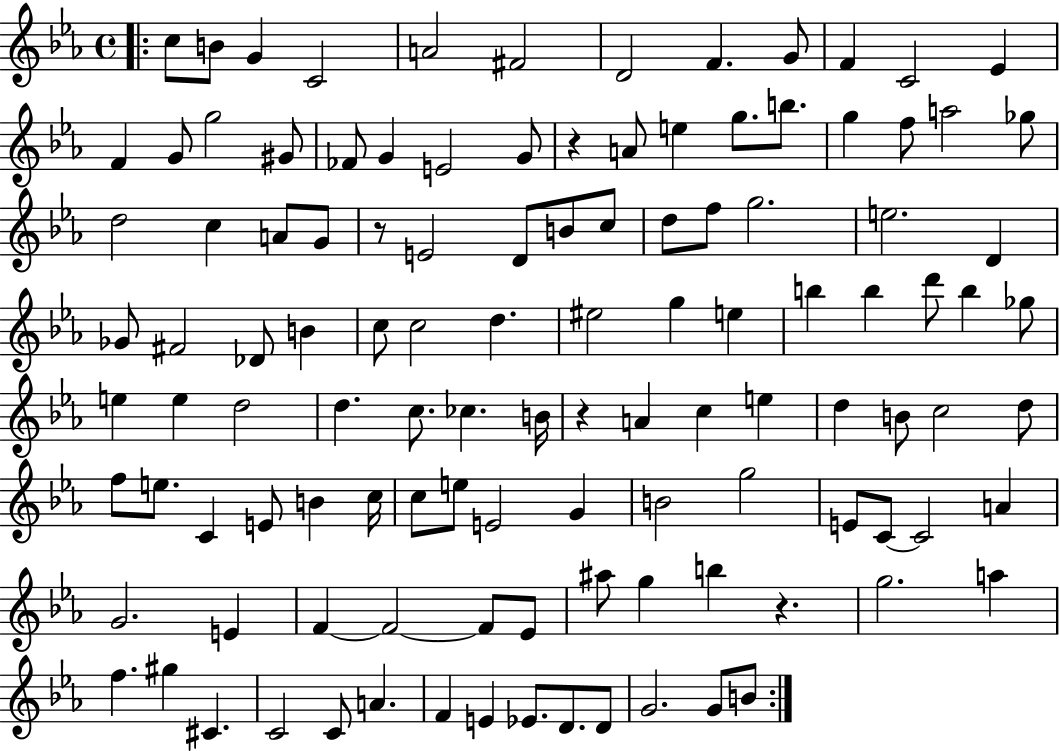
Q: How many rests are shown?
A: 4